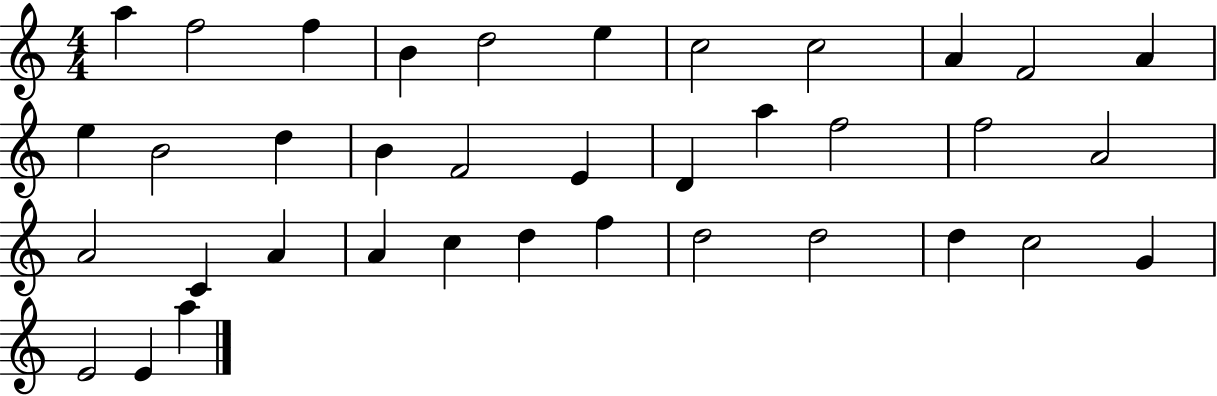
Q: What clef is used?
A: treble